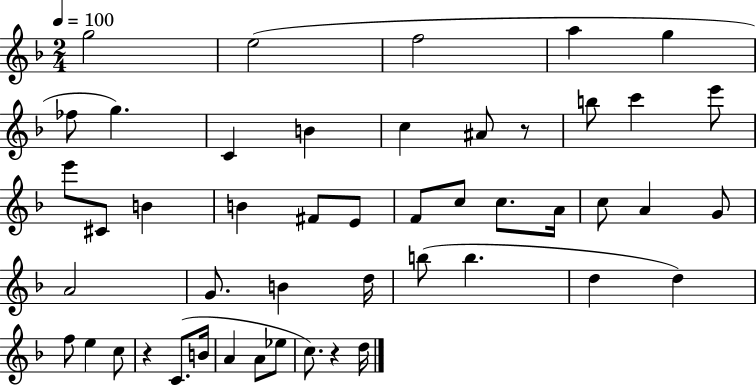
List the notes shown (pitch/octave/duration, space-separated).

G5/h E5/h F5/h A5/q G5/q Fb5/e G5/q. C4/q B4/q C5/q A#4/e R/e B5/e C6/q E6/e E6/e C#4/e B4/q B4/q F#4/e E4/e F4/e C5/e C5/e. A4/s C5/e A4/q G4/e A4/h G4/e. B4/q D5/s B5/e B5/q. D5/q D5/q F5/e E5/q C5/e R/q C4/e. B4/s A4/q A4/e Eb5/e C5/e. R/q D5/s